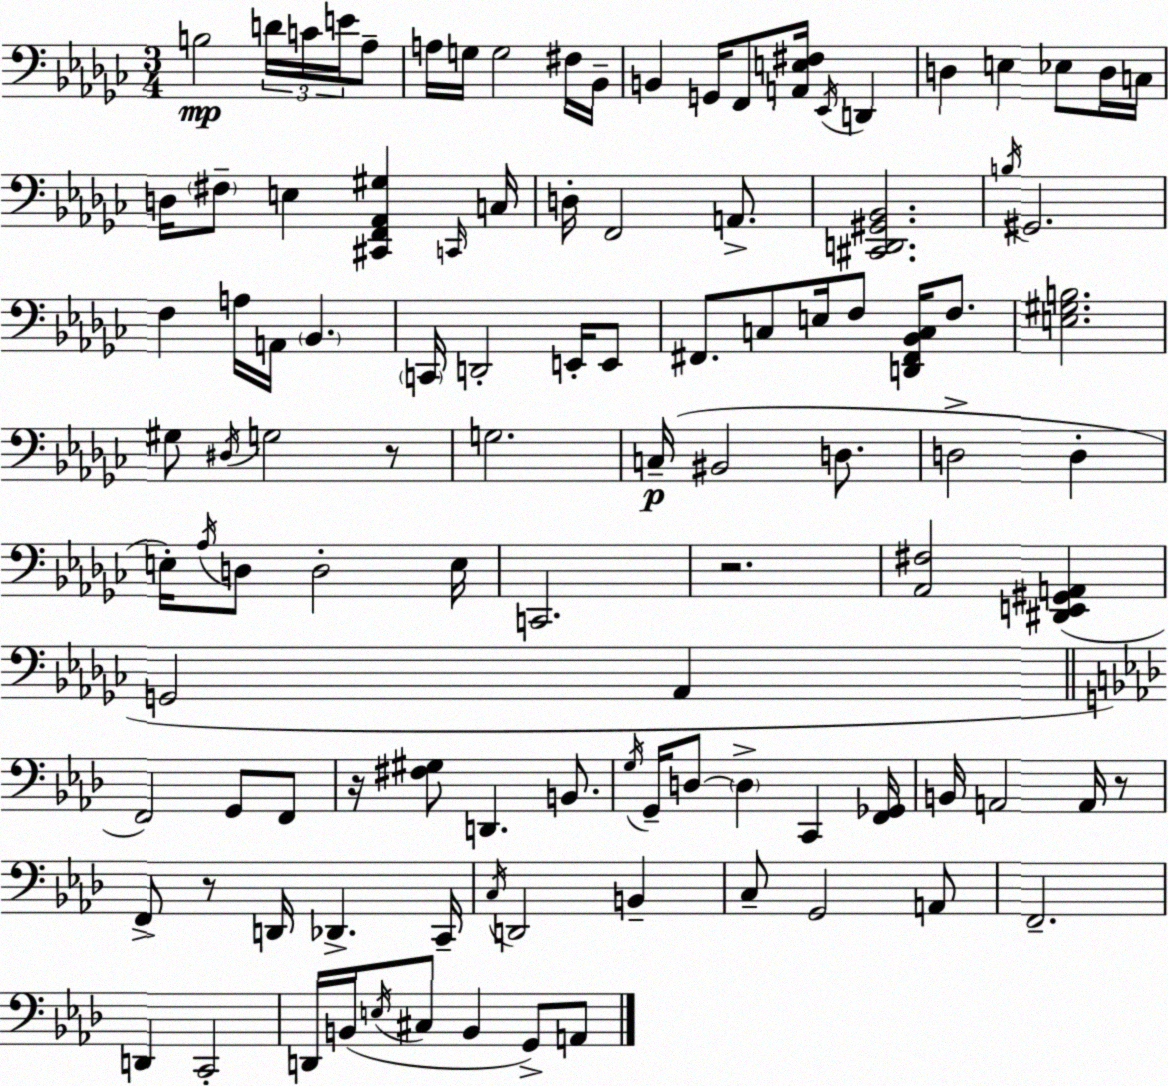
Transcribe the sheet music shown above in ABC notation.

X:1
T:
M:3/4
L:1/8
K:Ebm clef=bass
!mp!=B,4 (3=D/2 =C/2 =E/2 !tenuto!A, | =A,/2 =G,/2 =G,4 ^F,/2 !tenuto!B,,/2 | =B,,2 =G,,/2 F,, [=A,,=E,^F,]/2 {/_E,,/2} =D,,2 | =D,2 =E,2 _E, =D,/2 =C,/2 |
=D,/2 !tenuto!^F, =E,2 [^C,,=F,,A,,^G,]2 {=C,,/2} =C,/2 | .=D,/2 F,,4 !accent!=A,,3/2 | [^C,,=D,,^G,,B,,]6 | {/=B,/2} ^G,,6 |
F,2 =A,/2 =A,,/2 B,,3 | =C,,/2 .=D,,4 .=E,,/2 =E,, | ^F,,3/2 =C, =E,/2 =F, [=D,,^F,,B,,=C,]/2 =F,3/2 | [=E,^G,=B,]6 |
^G, {/^D,/2} =G,4 z | =G,6 | (!p!!tenuto!=C,/2 ^B,,4 =D,3/2 | !accent!=D,4 .=D,2 |
.=E,/2) {/A,/2} =D, .=D,4 =E,/2 | =C,,6 | z6 | [A,,^F,]4 ([^D,,=E,,^G,,=A,,]2 |
=G,,4 A,,2 ||
K:Fm clef=bass
F,,4) G,, F,, | z/2 [^F,^G,] =D,,3 =B,,3/2 | {/G,/2} !tenuto!G,,/2 =D,- !accent!=D,2 C,,2 [F,,_G,,]/2 | =B,,/2 =A,,4 =A,,/2 z |
!accent!F,, z =D,,/2 !accent!_D,,3 !tenuto!C,,/2 | {/C,/2} =D,,4 !tenuto!=B,,2 | !tenuto!C, G,,4 =A,, | !tenuto!F,,6 |
=D,,2 .C,,4 | =D,,/2 (=B,,/2 {/=E,/2} ^C, =B,,2 !accent!G,,) =A,, |]